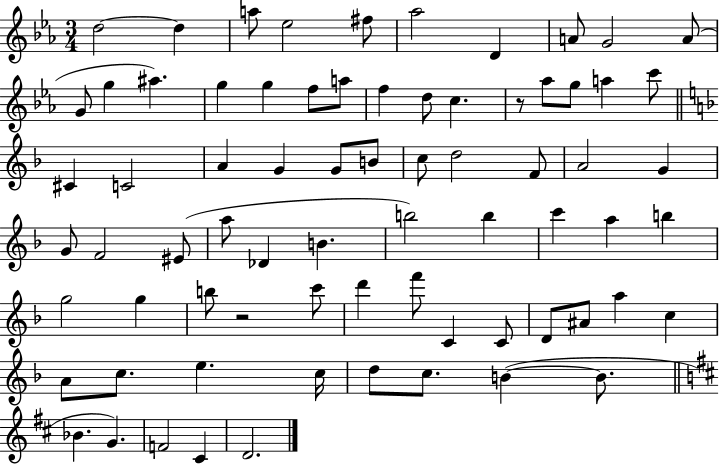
D5/h D5/q A5/e Eb5/h F#5/e Ab5/h D4/q A4/e G4/h A4/e G4/e G5/q A#5/q. G5/q G5/q F5/e A5/e F5/q D5/e C5/q. R/e Ab5/e G5/e A5/q C6/e C#4/q C4/h A4/q G4/q G4/e B4/e C5/e D5/h F4/e A4/h G4/q G4/e F4/h E#4/e A5/e Db4/q B4/q. B5/h B5/q C6/q A5/q B5/q G5/h G5/q B5/e R/h C6/e D6/q F6/e C4/q C4/e D4/e A#4/e A5/q C5/q A4/e C5/e. E5/q. C5/s D5/e C5/e. B4/q B4/e. Bb4/q. G4/q. F4/h C#4/q D4/h.